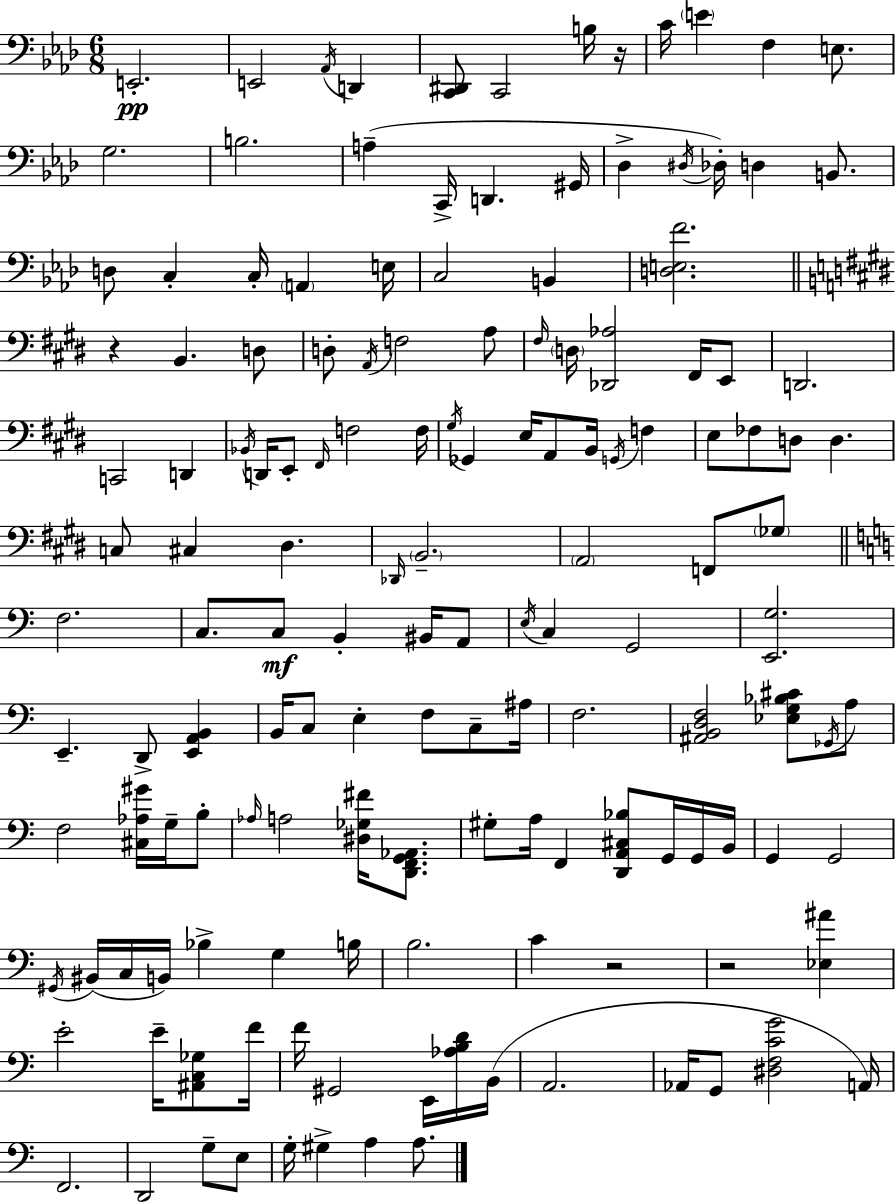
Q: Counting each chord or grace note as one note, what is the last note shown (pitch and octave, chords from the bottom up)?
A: A3